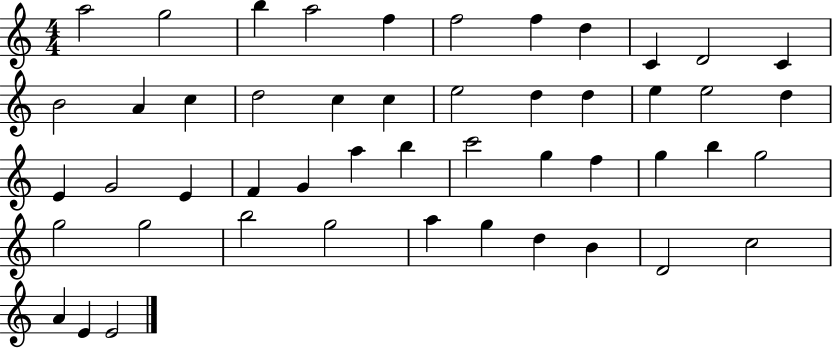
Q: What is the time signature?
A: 4/4